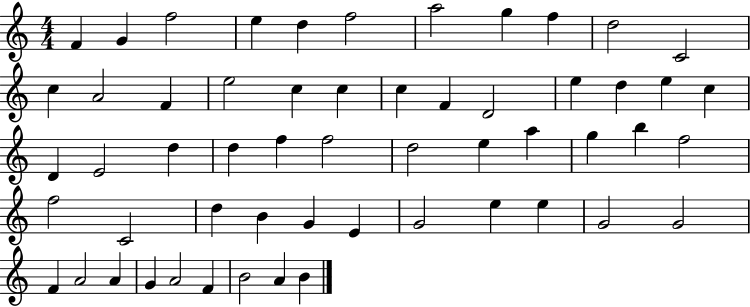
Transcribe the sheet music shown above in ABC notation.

X:1
T:
M:4/4
L:1/8
K:C
F2 G2 f4 | e2 d2 f4 | a4 g2 f2 | d4 C4 |
c2 A4 F2 | e4 c2 c2 | c2 F2 D4 | e2 d2 e2 c2 |
D2 E4 d2 | d2 f2 f4 | d4 e2 a2 | g2 b2 f4 |
f4 C4 | d2 B2 G2 E2 | G4 e2 e2 | G4 G4 |
F2 A4 A2 | G2 A4 F2 | B4 A2 B2 |]